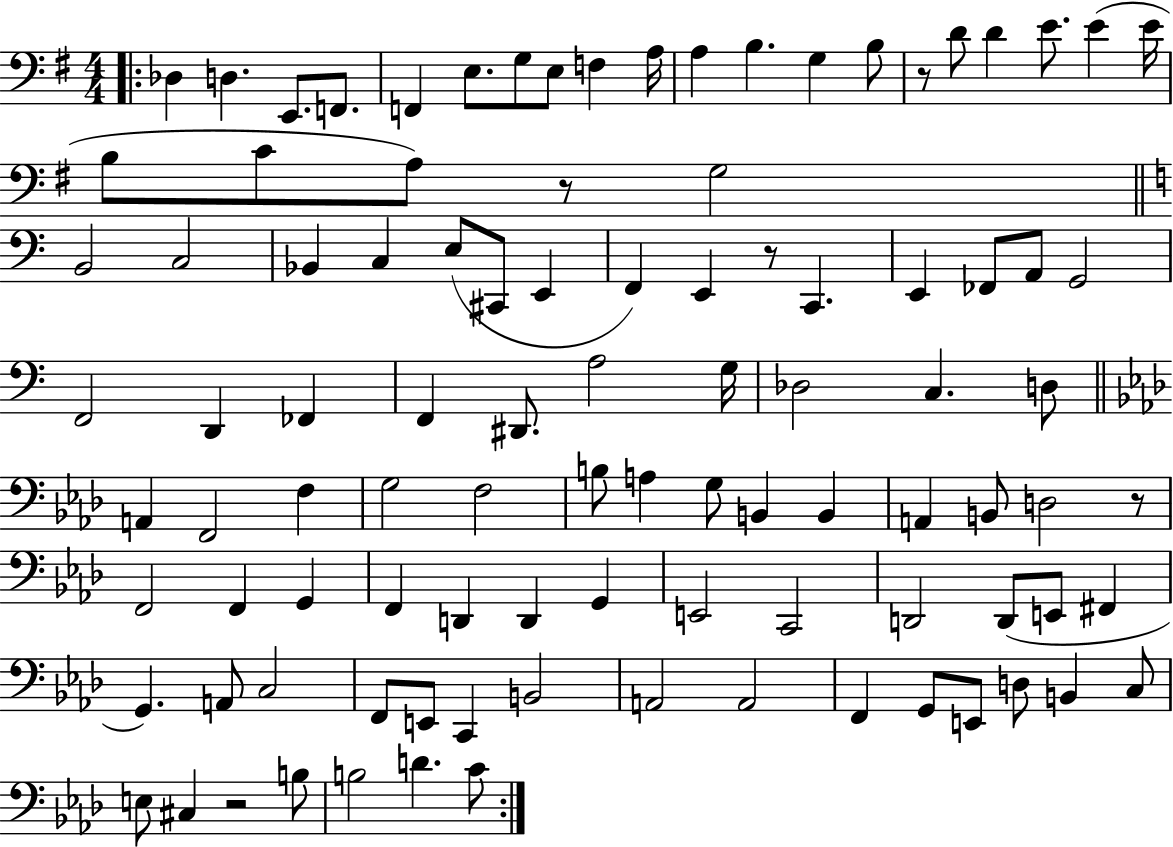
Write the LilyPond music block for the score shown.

{
  \clef bass
  \numericTimeSignature
  \time 4/4
  \key g \major
  \repeat volta 2 { \bar ".|:" des4 d4. e,8. f,8. | f,4 e8. g8 e8 f4 a16 | a4 b4. g4 b8 | r8 d'8 d'4 e'8. e'4( e'16 | \break b8 c'8 a8) r8 g2 | \bar "||" \break \key a \minor b,2 c2 | bes,4 c4 e8( cis,8 e,4 | f,4) e,4 r8 c,4. | e,4 fes,8 a,8 g,2 | \break f,2 d,4 fes,4 | f,4 dis,8. a2 g16 | des2 c4. d8 | \bar "||" \break \key f \minor a,4 f,2 f4 | g2 f2 | b8 a4 g8 b,4 b,4 | a,4 b,8 d2 r8 | \break f,2 f,4 g,4 | f,4 d,4 d,4 g,4 | e,2 c,2 | d,2 d,8( e,8 fis,4 | \break g,4.) a,8 c2 | f,8 e,8 c,4 b,2 | a,2 a,2 | f,4 g,8 e,8 d8 b,4 c8 | \break e8 cis4 r2 b8 | b2 d'4. c'8 | }
}